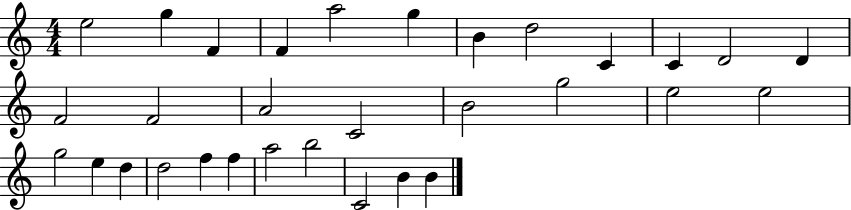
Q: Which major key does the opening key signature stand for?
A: C major